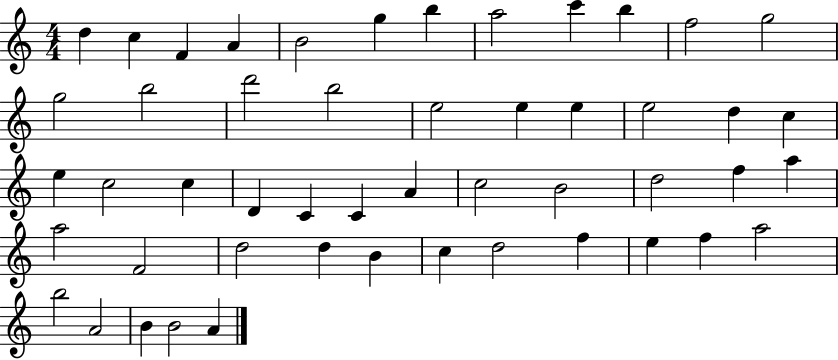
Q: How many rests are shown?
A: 0